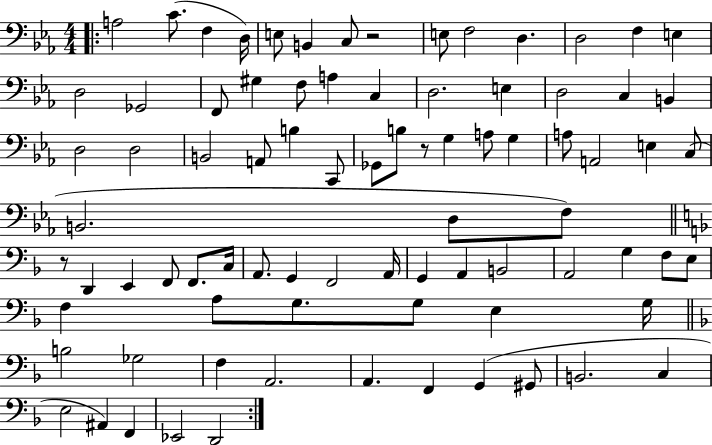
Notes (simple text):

A3/h C4/e. F3/q D3/s E3/e B2/q C3/e R/h E3/e F3/h D3/q. D3/h F3/q E3/q D3/h Gb2/h F2/e G#3/q F3/e A3/q C3/q D3/h. E3/q D3/h C3/q B2/q D3/h D3/h B2/h A2/e B3/q C2/e Gb2/e B3/e R/e G3/q A3/e G3/q A3/e A2/h E3/q C3/e B2/h. D3/e F3/e R/e D2/q E2/q F2/e F2/e. C3/s A2/e. G2/q F2/h A2/s G2/q A2/q B2/h A2/h G3/q F3/e E3/e F3/q A3/e G3/e. G3/e E3/q G3/s B3/h Gb3/h F3/q A2/h. A2/q. F2/q G2/q G#2/e B2/h. C3/q E3/h A#2/q F2/q Eb2/h D2/h